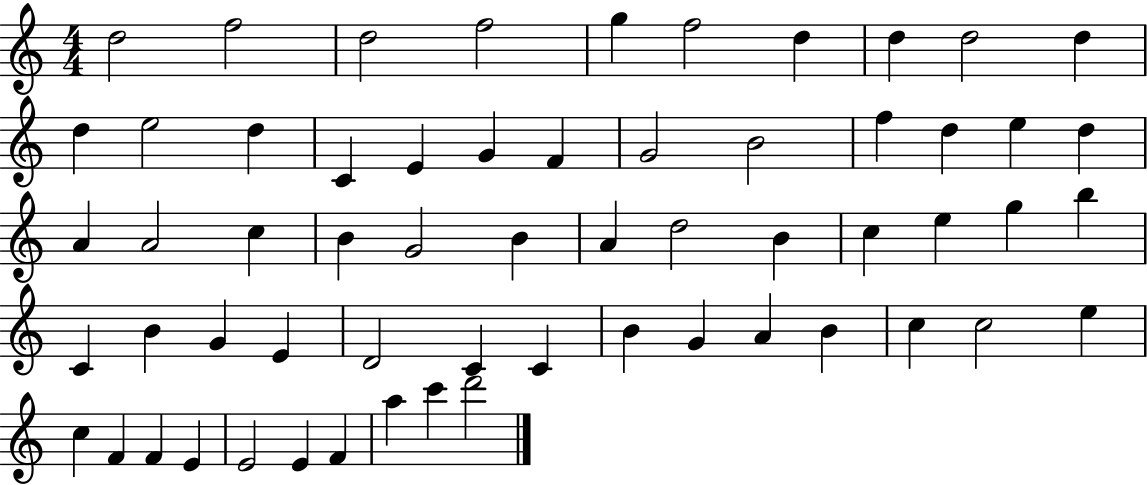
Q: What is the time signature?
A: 4/4